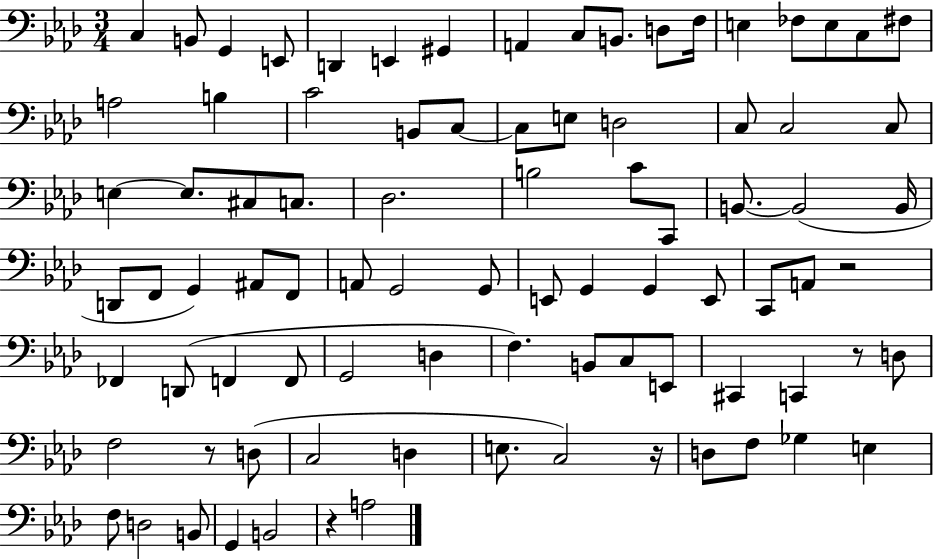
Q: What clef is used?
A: bass